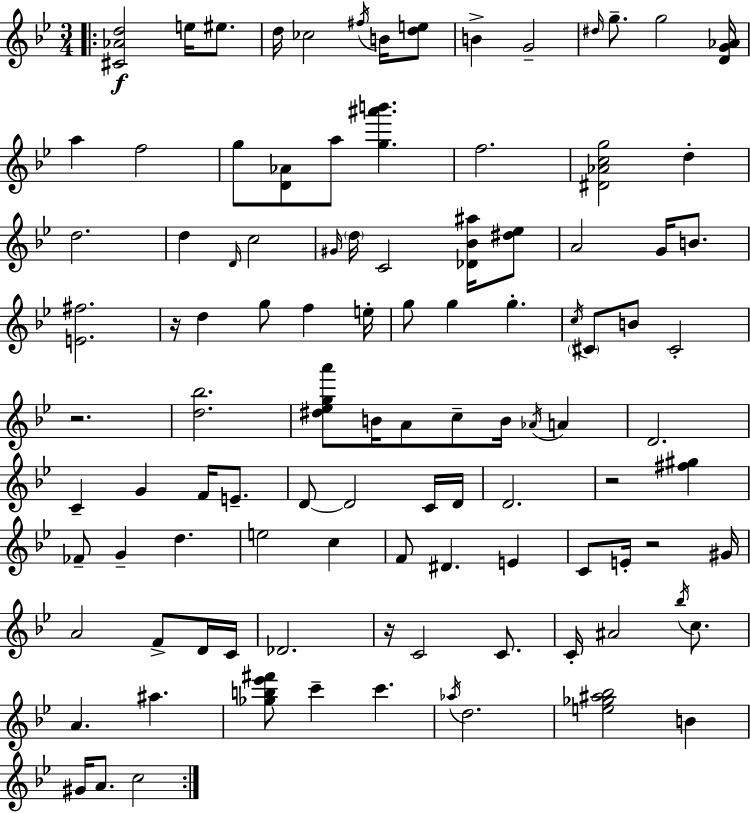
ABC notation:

X:1
T:
M:3/4
L:1/8
K:Bb
|: !f![^C_Ad]4 =e/2 ^e3/2 | d/2 _c4 {/^f/2} =B/2 [d=e] | !accent!=B2 !tenuto!G4 | {^d/2} !tenuto!g3/2 g4 [=DG_A]/2 |
a2 f4 | g [D_A] =a [g^a'=b']3 | f6 | [^D_Acg]4 .=d2 |
d6 | d2 {D/2} c4 | {^G/2} d/2 C4 [_DB^a]/2 [^de] | A4 G/2 =B3/2 |
[=E^f]6 | z/2 d2 g f2 .=e/2 | g g2 .g3 | {/c/2} ^C =B .^C4 |
z6 | [db]6 | [^dega'] =B/2 A !tenuto!c =B/2 {/_A/2} =A2 | D6 |
!tenuto!C2 G2 F/2 !tenuto!=E3/2 | D- D4 C/2 D/2 | D6 | z4 [^f^g]2 |
!tenuto!_F !tenuto!G2 d3 | =e4 c2 | F ^D3 =E2 | C .=E/2 z4 ^G/2 |
A4 !accent!F D/2 C/2 | _D6 | z/2 C4 C3/2 | .C/2 ^A4 {/b/2} c3/2 |
A3 ^a3 | [_g=be'^f'] !tenuto!c'2 c'3 | {/_a/2} d6 | [=e_g^ab]4 =B2 |
^G/2 A3/2 c4 :|